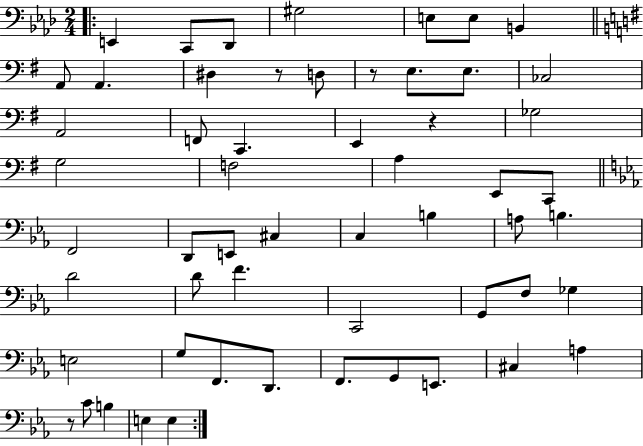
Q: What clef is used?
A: bass